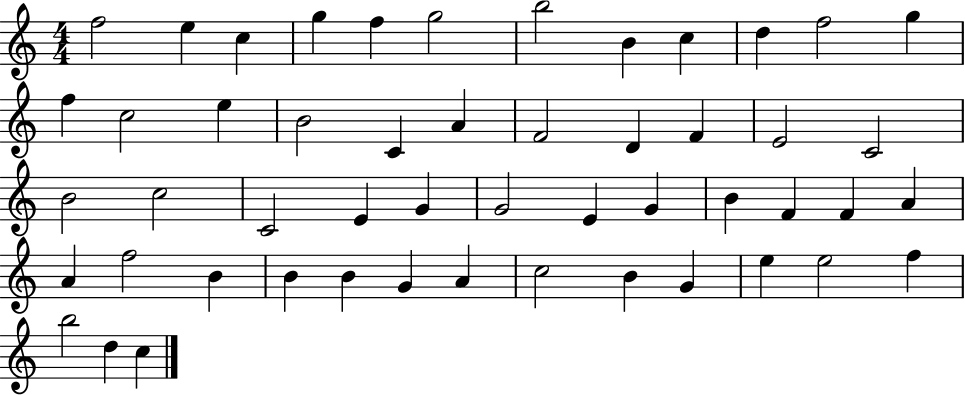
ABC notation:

X:1
T:
M:4/4
L:1/8
K:C
f4 e2 c2 | g2 f2 g4 | b4 B2 c2 | d2 f4 g2 |
f2 c4 e2 | B4 C2 A2 | F4 D2 F2 | E4 C4 |
B4 c4 | C4 E2 G2 | G4 E2 G2 | B2 F2 F2 A2 |
A2 f4 B2 | B2 B2 G2 A2 | c4 B2 G2 | e2 e4 f2 |
b4 d2 c2 |]